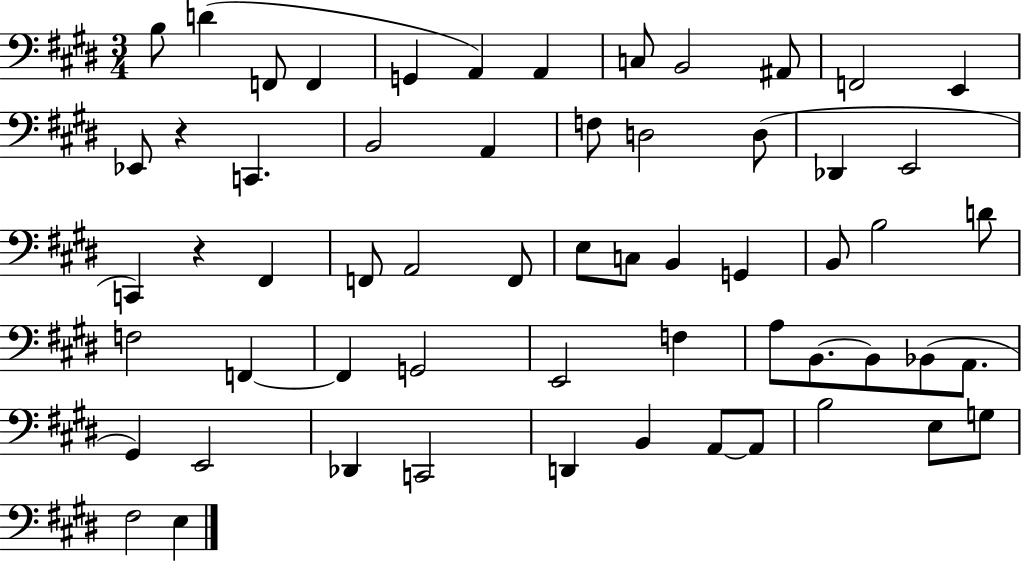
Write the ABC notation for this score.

X:1
T:
M:3/4
L:1/8
K:E clef=bass
B, (=D2 =F,, =F,,2 | =G,,2 A,,2) A,,2 | =C, B,,4 ^A,, | =F,,4 E,,2 |
_E,, z2 =C,,3 | B,,4 A,,2 | =F, =D,4 (=D, | _D,,2 E,,4 |
=C,,2) z2 F,,2 | =F,, A,,4 =F,, | E, =C, B,,2 =G,,2 | B,, B,4 =D |
=F,4 =F,,2- | =F,,2 =G,,4 | E,,4 =F,2 | A, B,,3/2- B,, (_B,, A,,3/2 |
G,,2) E,,4 | _D,,2 =C,,4 | =D,,2 B,,2 A,,- A,, | B,4 E, =G, |
F,4 E,2 |]